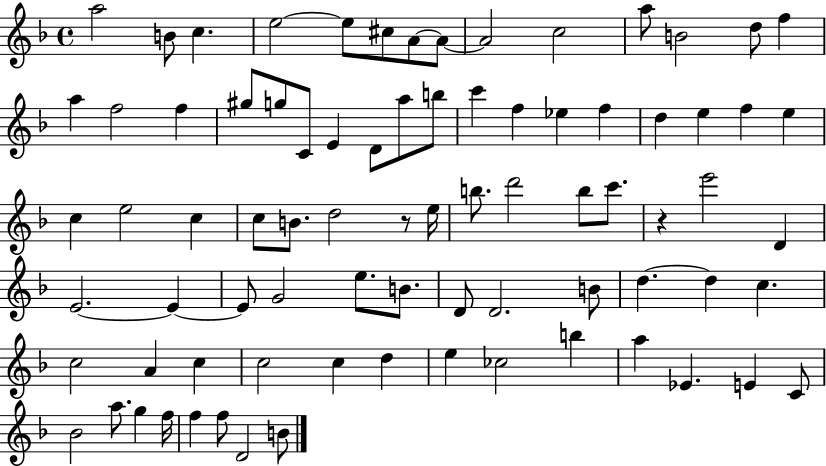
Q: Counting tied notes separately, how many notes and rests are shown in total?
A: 80